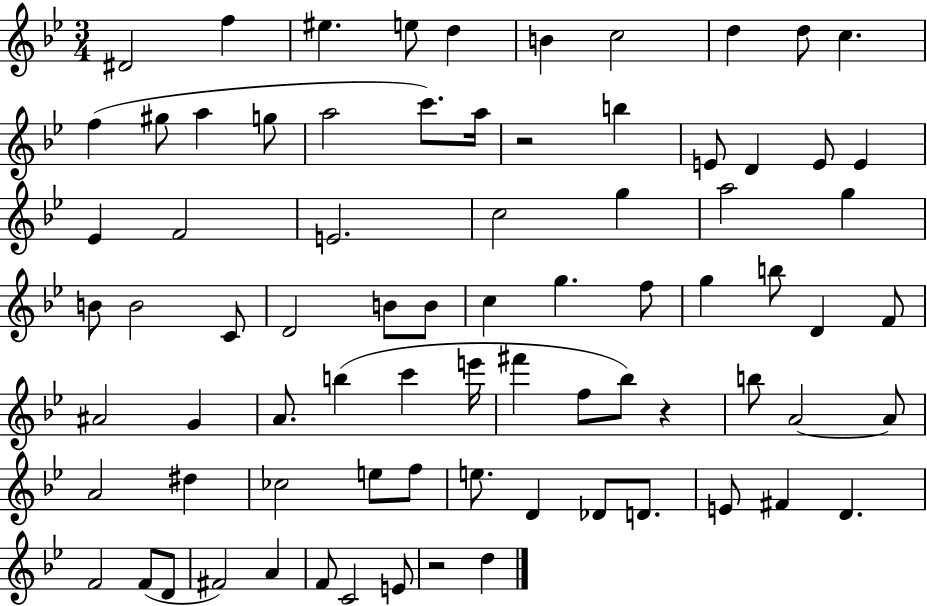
{
  \clef treble
  \numericTimeSignature
  \time 3/4
  \key bes \major
  dis'2 f''4 | eis''4. e''8 d''4 | b'4 c''2 | d''4 d''8 c''4. | \break f''4( gis''8 a''4 g''8 | a''2 c'''8.) a''16 | r2 b''4 | e'8 d'4 e'8 e'4 | \break ees'4 f'2 | e'2. | c''2 g''4 | a''2 g''4 | \break b'8 b'2 c'8 | d'2 b'8 b'8 | c''4 g''4. f''8 | g''4 b''8 d'4 f'8 | \break ais'2 g'4 | a'8. b''4( c'''4 e'''16 | fis'''4 f''8 bes''8) r4 | b''8 a'2~ a'8 | \break a'2 dis''4 | ces''2 e''8 f''8 | e''8. d'4 des'8 d'8. | e'8 fis'4 d'4. | \break f'2 f'8( d'8 | fis'2) a'4 | f'8 c'2 e'8 | r2 d''4 | \break \bar "|."
}